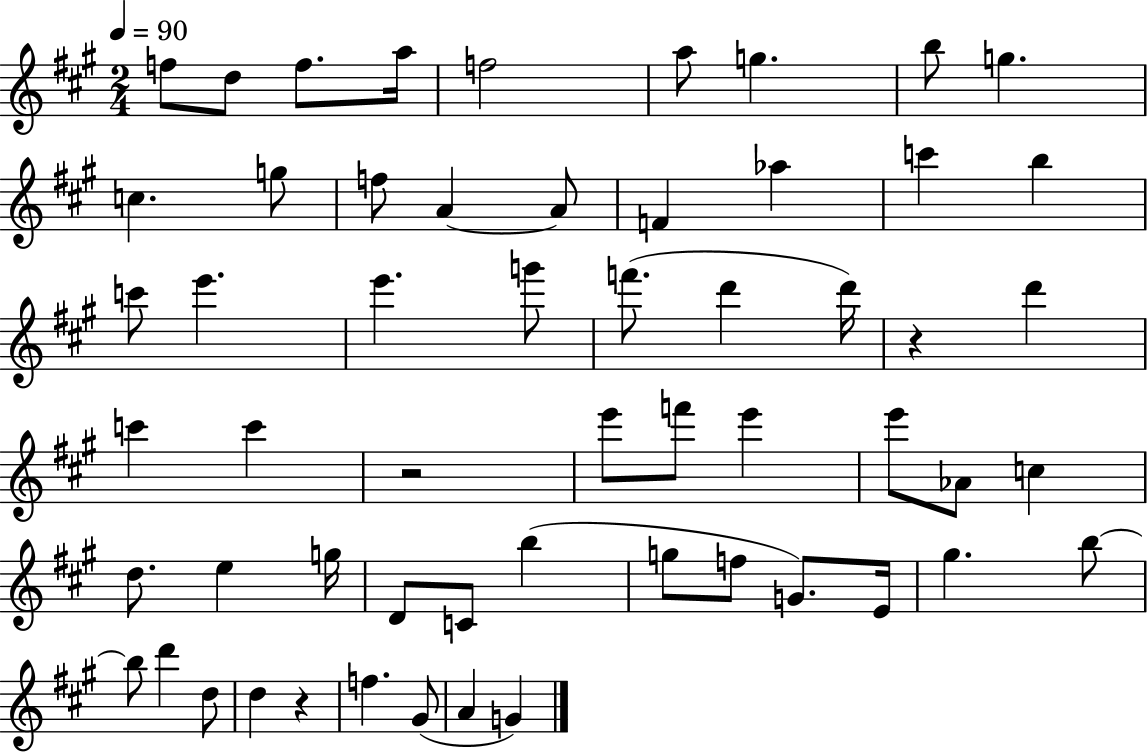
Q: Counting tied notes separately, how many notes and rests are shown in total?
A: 57